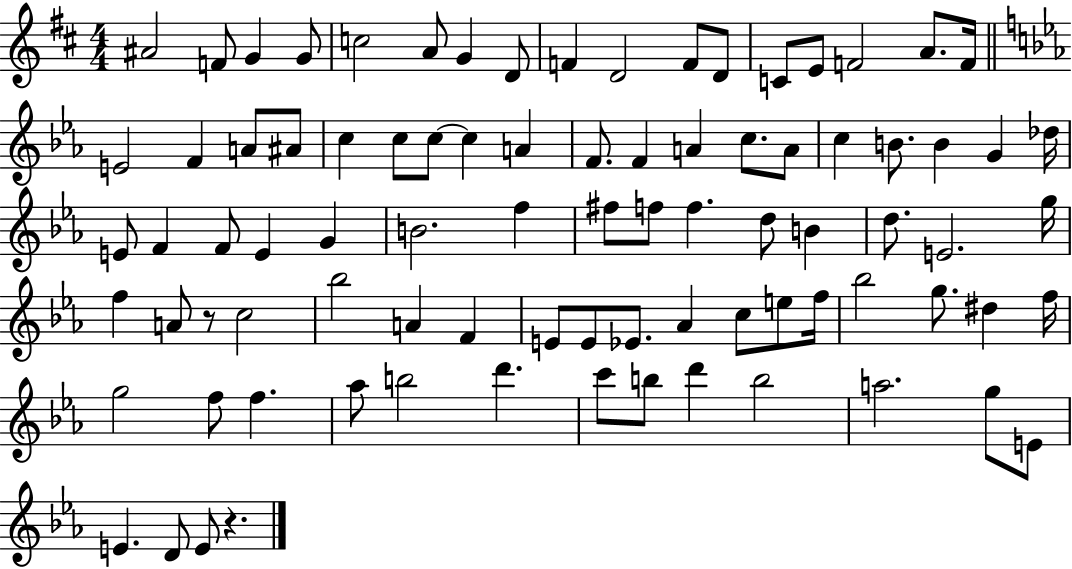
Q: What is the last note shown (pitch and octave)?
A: E4